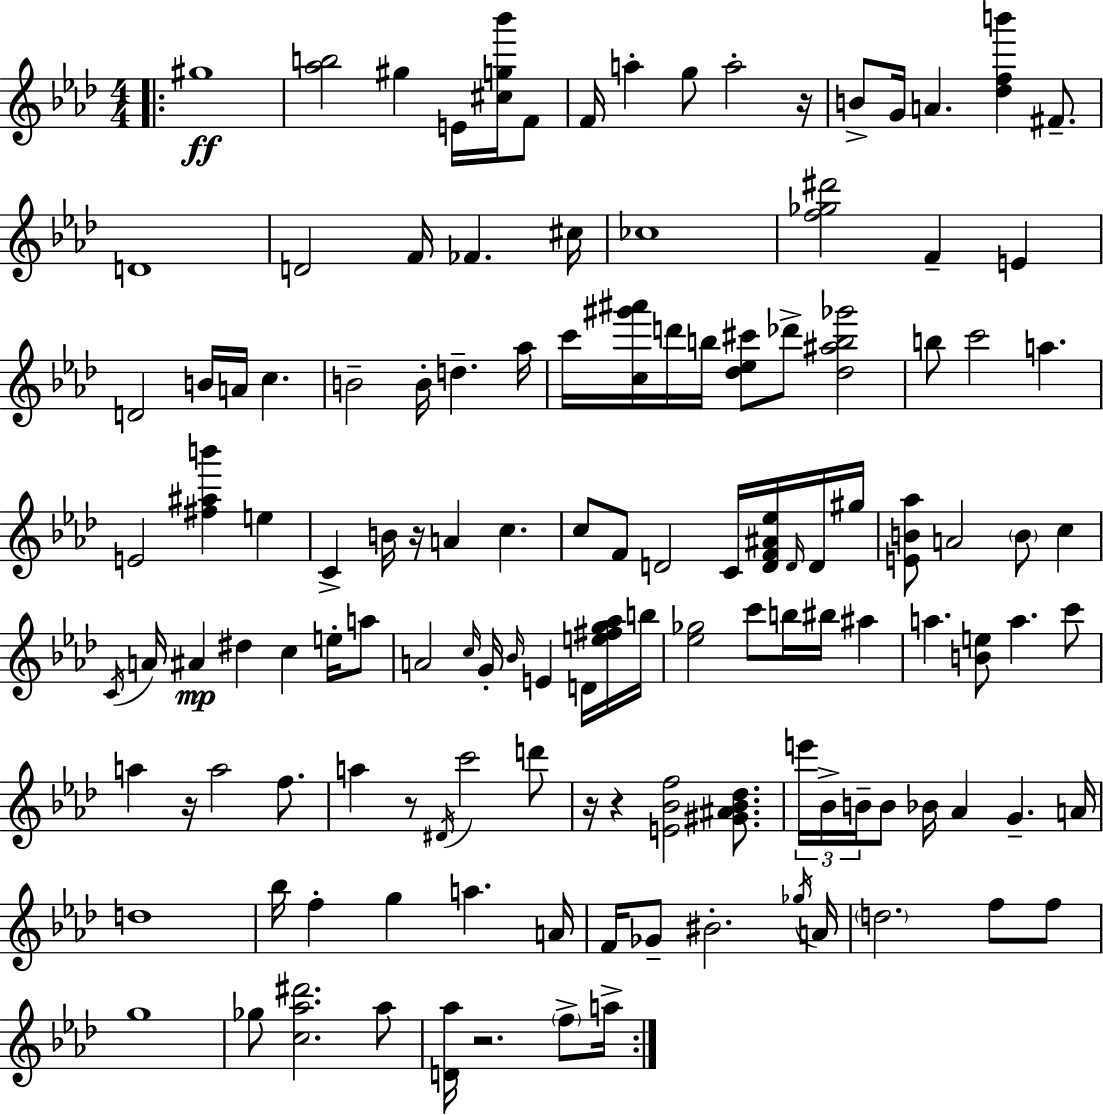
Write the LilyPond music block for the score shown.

{
  \clef treble
  \numericTimeSignature
  \time 4/4
  \key f \minor
  \repeat volta 2 { \bar ".|:" gis''1\ff | <aes'' b''>2 gis''4 e'16 <cis'' g'' bes'''>16 f'8 | f'16 a''4-. g''8 a''2-. r16 | b'8-> g'16 a'4. <des'' f'' b'''>4 fis'8.-- | \break d'1 | d'2 f'16 fes'4. cis''16 | ces''1 | <f'' ges'' dis'''>2 f'4-- e'4 | \break d'2 b'16 a'16 c''4. | b'2-- b'16-. d''4.-- aes''16 | c'''16 <c'' gis''' ais'''>16 d'''16 b''16 <des'' ees'' cis'''>8 des'''8-> <des'' ais'' b'' ges'''>2 | b''8 c'''2 a''4. | \break e'2 <fis'' ais'' b'''>4 e''4 | c'4-> b'16 r16 a'4 c''4. | c''8 f'8 d'2 c'16 <d' f' ais' ees''>16 \grace { d'16 } d'16 gis''16 | <e' b' aes''>8 a'2 \parenthesize b'8 c''4 | \break \acciaccatura { c'16 } a'16 ais'4\mp dis''4 c''4 e''16-. a''8 | a'2 \grace { c''16 } g'16-. \grace { bes'16 } e'4 d'16 <e'' fis'' g'' aes''>16 b''16 | <ees'' ges''>2 c'''8 b''16 bis''16 ais''4 | a''4. <b' e''>8 a''4. c'''8 | \break a''4 r16 a''2 f''8. | a''4 r8 \acciaccatura { dis'16 } c'''2 d'''8 | r16 r4 <e' bes' f''>2 <gis' ais' bes' des''>8. | \tuplet 3/2 { e'''16 bes'16-> b'16-- } b'8 bes'16 aes'4 g'4.-- a'16 | \break d''1 | bes''16 f''4-. g''4 a''4. a'16 | f'16 ges'8-- bis'2.-. \acciaccatura { ges''16 } a'16 | \parenthesize d''2. f''8 f''8 | \break g''1 | ges''8 <c'' aes'' dis'''>2. aes''8 | <d' aes''>16 r2. \parenthesize f''8-> a''16-> | }
}